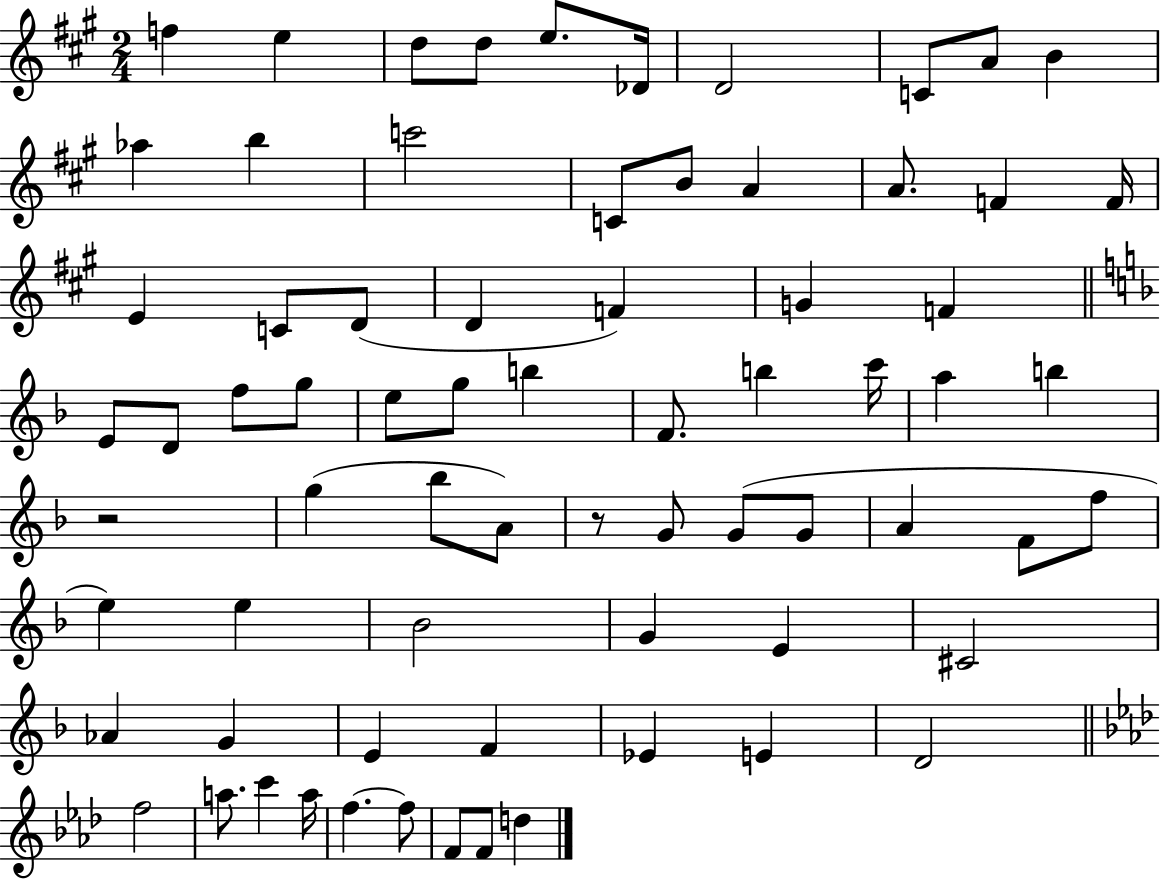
F5/q E5/q D5/e D5/e E5/e. Db4/s D4/h C4/e A4/e B4/q Ab5/q B5/q C6/h C4/e B4/e A4/q A4/e. F4/q F4/s E4/q C4/e D4/e D4/q F4/q G4/q F4/q E4/e D4/e F5/e G5/e E5/e G5/e B5/q F4/e. B5/q C6/s A5/q B5/q R/h G5/q Bb5/e A4/e R/e G4/e G4/e G4/e A4/q F4/e F5/e E5/q E5/q Bb4/h G4/q E4/q C#4/h Ab4/q G4/q E4/q F4/q Eb4/q E4/q D4/h F5/h A5/e. C6/q A5/s F5/q. F5/e F4/e F4/e D5/q